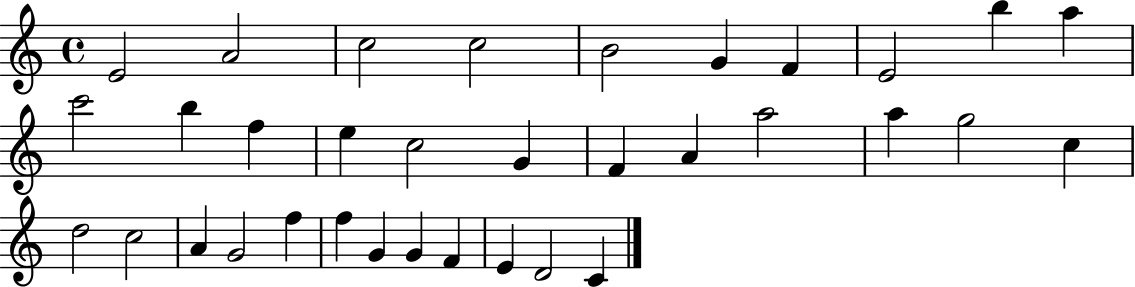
{
  \clef treble
  \time 4/4
  \defaultTimeSignature
  \key c \major
  e'2 a'2 | c''2 c''2 | b'2 g'4 f'4 | e'2 b''4 a''4 | \break c'''2 b''4 f''4 | e''4 c''2 g'4 | f'4 a'4 a''2 | a''4 g''2 c''4 | \break d''2 c''2 | a'4 g'2 f''4 | f''4 g'4 g'4 f'4 | e'4 d'2 c'4 | \break \bar "|."
}